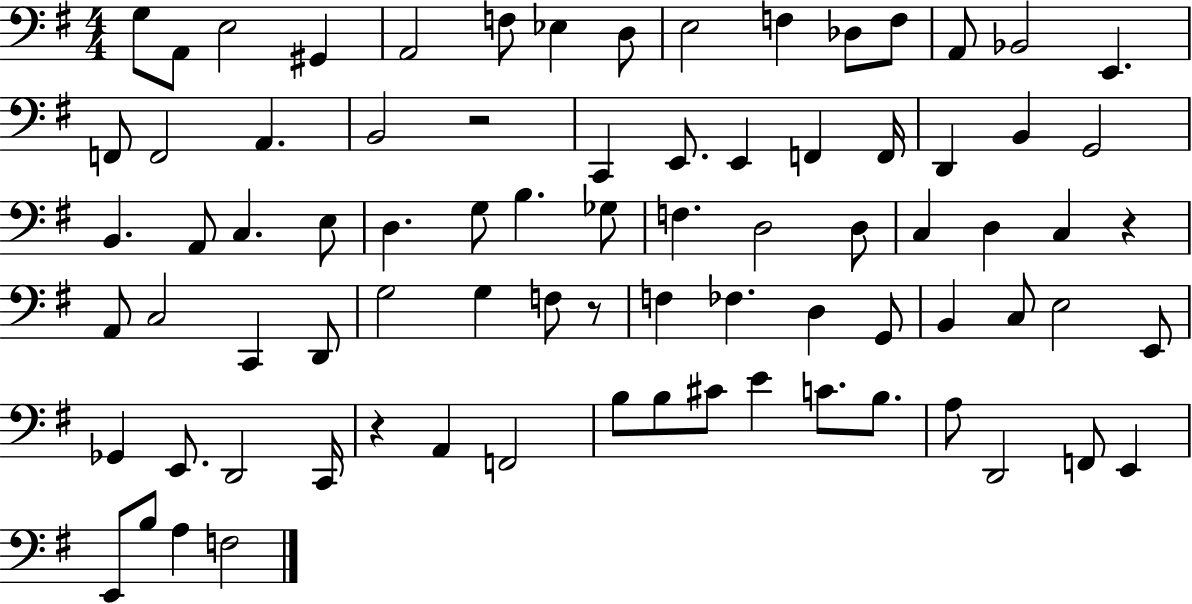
{
  \clef bass
  \numericTimeSignature
  \time 4/4
  \key g \major
  g8 a,8 e2 gis,4 | a,2 f8 ees4 d8 | e2 f4 des8 f8 | a,8 bes,2 e,4. | \break f,8 f,2 a,4. | b,2 r2 | c,4 e,8. e,4 f,4 f,16 | d,4 b,4 g,2 | \break b,4. a,8 c4. e8 | d4. g8 b4. ges8 | f4. d2 d8 | c4 d4 c4 r4 | \break a,8 c2 c,4 d,8 | g2 g4 f8 r8 | f4 fes4. d4 g,8 | b,4 c8 e2 e,8 | \break ges,4 e,8. d,2 c,16 | r4 a,4 f,2 | b8 b8 cis'8 e'4 c'8. b8. | a8 d,2 f,8 e,4 | \break e,8 b8 a4 f2 | \bar "|."
}